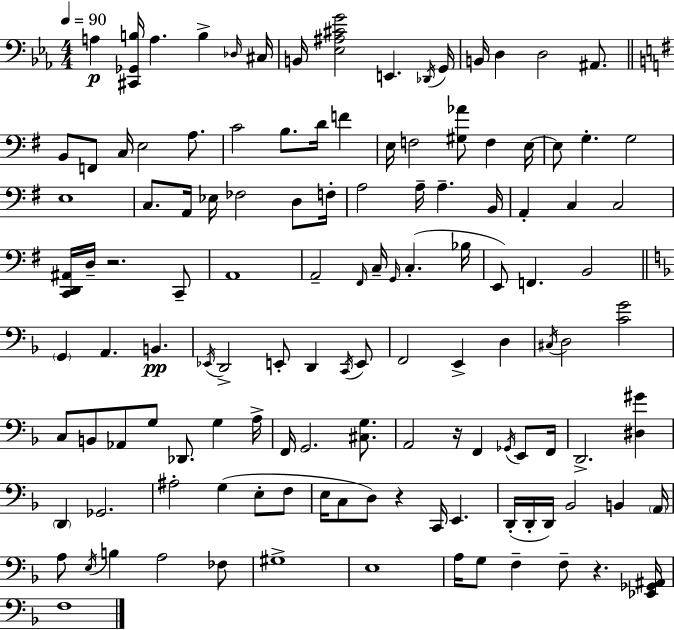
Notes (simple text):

A3/q [C#2,Gb2,B3]/s A3/q. B3/q {Db3/s} C#3/s B2/s [Eb3,A#3,C#4,G4]/h E2/q. {Db2/s} G2/s B2/s D3/q D3/h A#2/e. B2/e F2/e C3/s E3/h A3/e. C4/h B3/e. D4/s F4/q E3/s F3/h [G#3,Ab4]/e F3/q E3/s E3/e G3/q. G3/h E3/w C3/e. A2/s Eb3/s Fb3/h D3/e F3/s A3/h A3/s A3/q. B2/s A2/q C3/q C3/h [C2,D2,A#2]/s D3/s R/h. C2/e A2/w A2/h {F#2/s} C3/s {G2/s} C3/q. Bb3/s E2/e F2/q. B2/h G2/q A2/q. B2/q. {Eb2/s} D2/h E2/e D2/q {C2/s} E2/e F2/h E2/q D3/q {C#3/s} D3/h [C4,G4]/h C3/e B2/e Ab2/e G3/e Db2/e. G3/q A3/s F2/s G2/h. [C#3,G3]/e. A2/h R/s F2/q {Gb2/s} E2/e F2/s D2/h. [D#3,G#4]/q D2/q Gb2/h. A#3/h G3/q E3/e F3/e E3/s C3/e D3/e R/q C2/s E2/q. D2/s D2/s D2/s Bb2/h B2/q A2/s A3/e {E3/s} B3/q A3/h Fb3/e G#3/w E3/w A3/s G3/e F3/q F3/e R/q. [Eb2,Gb2,A#2]/s F3/w